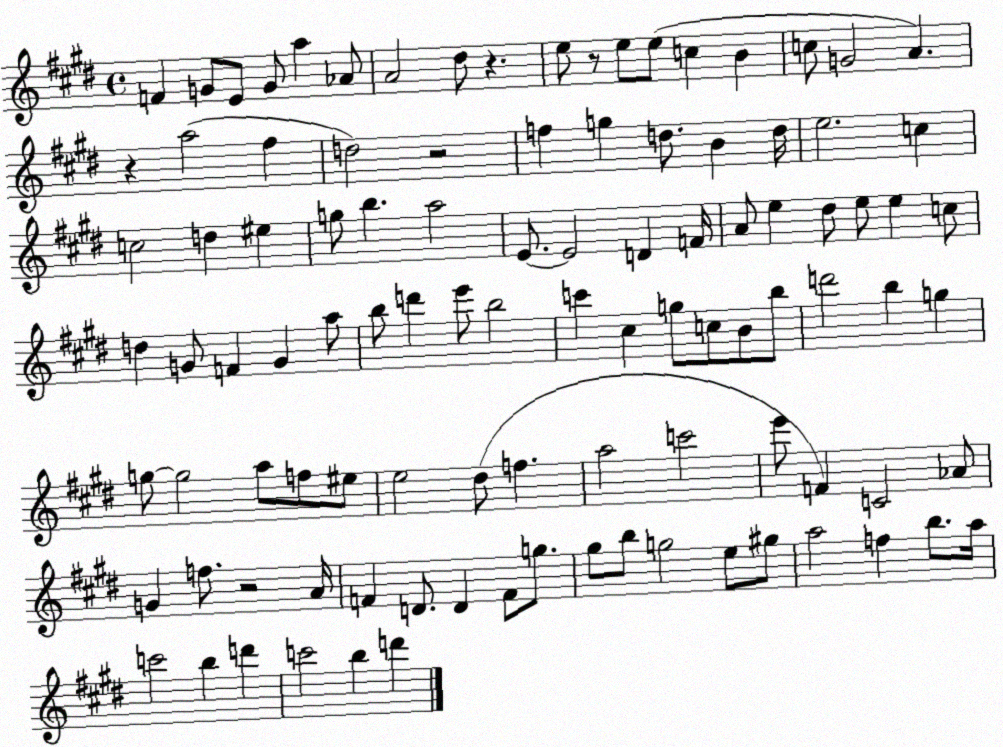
X:1
T:
M:C
L:1/8
K:E
=F2 =G E =G a2 _A | A4 d z3 | e z e (e =c2 B2 | =c =G4 A3) |
z2 (a4 f2 | =d4) z4 | =f2 =g2 =d3/2 B2 =d/2 | e6 =c2 |
=c4 =d2 ^e2 | =g b3 a4 | E3/2- E4 =D2 =F/2 | A e2 d e e2 =c |
=d2 =G =F2 =G2 a | b =d'2 e' b4 | =c'2 ^c2 =g =c B b | =d'4 b2 =g2 |
=g- =g4 a =f ^e | e4 (d =f3 | a4 =c'4 | e' =F2) =C4 _A |
=G2 =f3/2 z4 A/2 | =F2 =D3/2 =D2 =F =g3/2 | g b =g4 e ^g | a4 =f2 b3/2 a/2 |
=c'4 b2 =d'2 | =c'4 b2 =d'2 |]